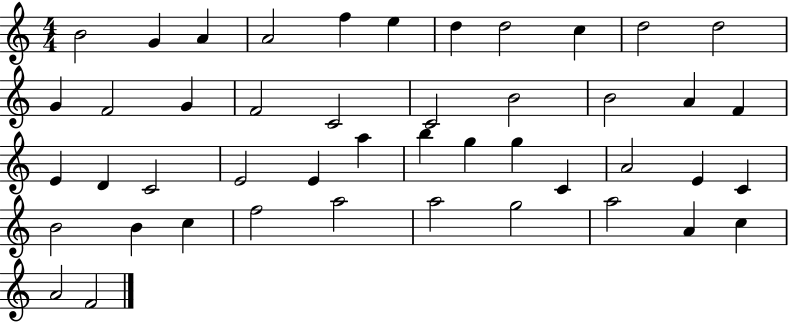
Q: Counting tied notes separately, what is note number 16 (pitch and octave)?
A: C4